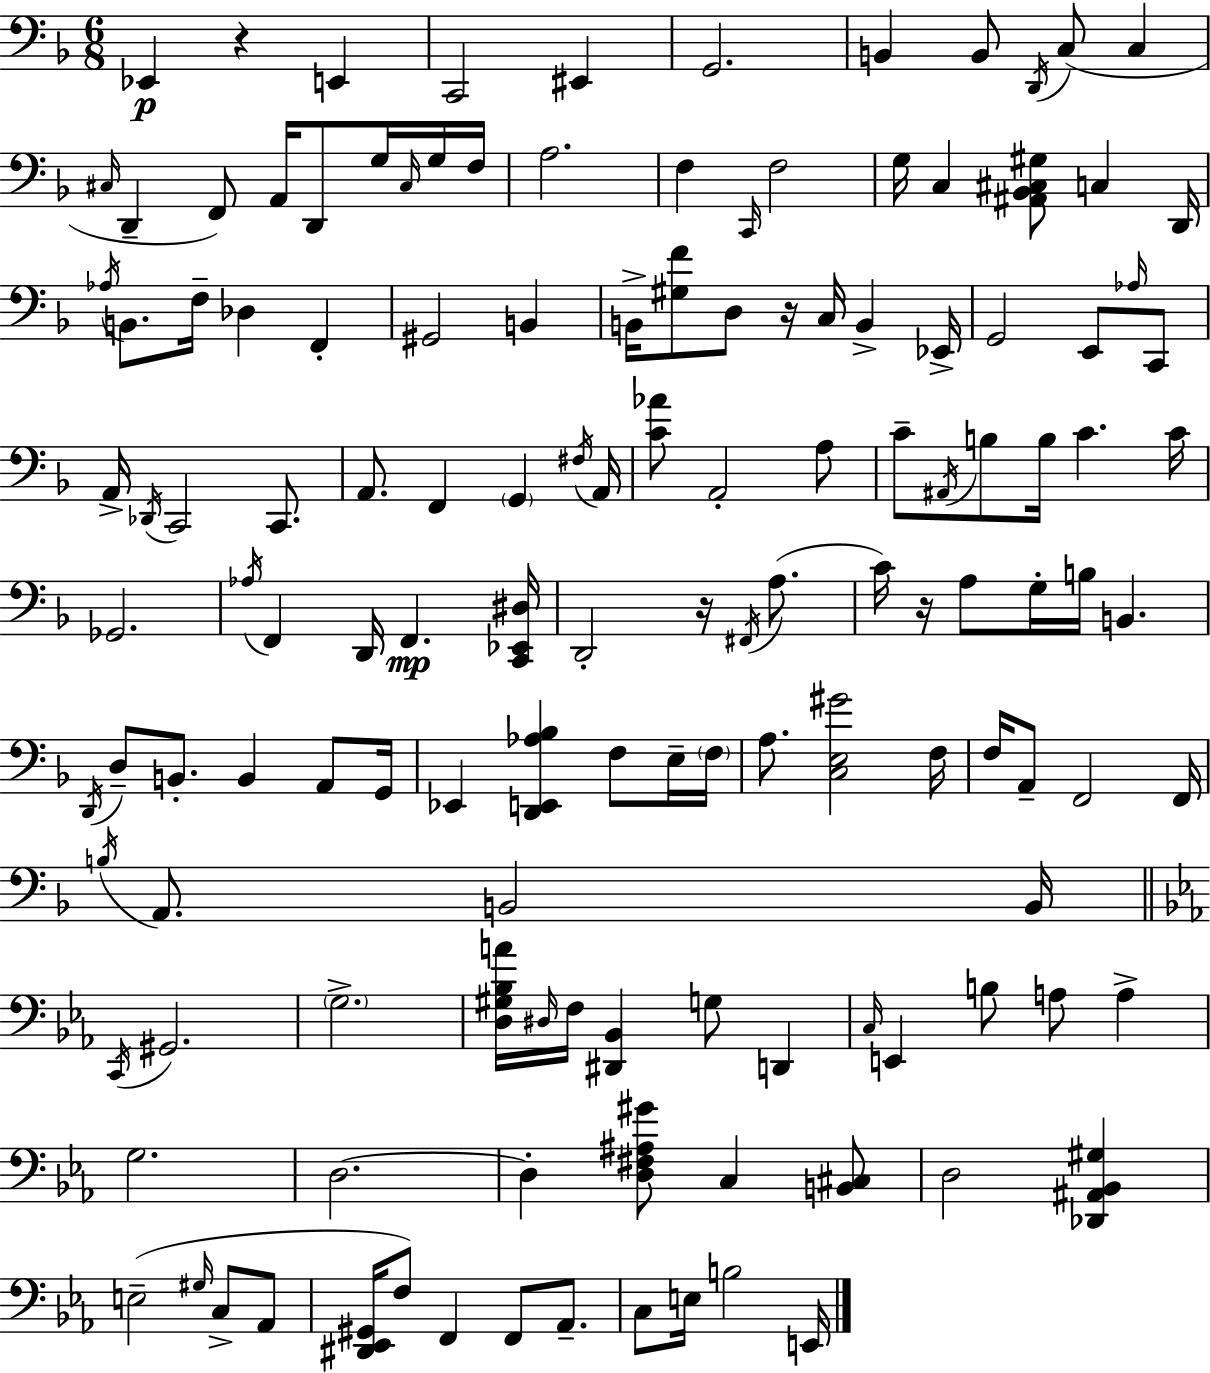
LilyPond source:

{
  \clef bass
  \numericTimeSignature
  \time 6/8
  \key f \major
  ees,4\p r4 e,4 | c,2 eis,4 | g,2. | b,4 b,8 \acciaccatura { d,16 }( c8 c4 | \break \grace { cis16 } d,4-- f,8) a,16 d,8 g16 \grace { cis16 } g16 f16 | a2. | f4 \grace { c,16 } f2 | g16 c4 <ais, bes, cis gis>8 c4 d,16 | \break \acciaccatura { aes16 } b,8. f16-- des4 f,4-. | gis,2 b,4 | b,16-> <gis f'>8 d8 r16 c16 b,4-> ees,16-> | g,2 e,8 \grace { aes16 } c,8 | \break a,16-> \acciaccatura { des,16 } c,2 c,8. | a,8. f,4 \parenthesize g,4 \acciaccatura { fis16 } a,16 | <c' aes'>8 a,2-. a8 | c'8-- \acciaccatura { ais,16 } b8 b16 c'4. c'16 | \break ges,2. | \acciaccatura { aes16 } f,4 d,16 f,4.\mp <c, ees, dis>16 | d,2-. r16 \acciaccatura { fis,16 }( a8. | c'16) r16 a8 g16-. b16 b,4. | \break \acciaccatura { d,16 } d8-- b,8.-. b,4 a,8 g,16 | ees,4 <d, e, aes bes>4 f8 e16-- \parenthesize f16 | a8. <c e gis'>2 f16 | f16 a,8-- f,2 f,16 | \break \acciaccatura { b16 } a,8. b,2 b,16 | \bar "||" \break \key ees \major \acciaccatura { c,16 } gis,2. | \parenthesize g2.-> | <d gis bes a'>16 \grace { dis16 } f16 <dis, bes,>4 g8 d,4 | \grace { c16 } e,4 b8 a8 a4-> | \break g2. | d2.~ | d4-. <d fis ais gis'>8 c4 <b, cis>8 | d2 <des, ais, bes, gis>4 | \break e2--( \grace { gis16 } c8-> aes,8 | <dis, ees, gis,>16 f8) f,4 f,8 aes,8.-- | c8 e16 b2 e,16 | \bar "|."
}